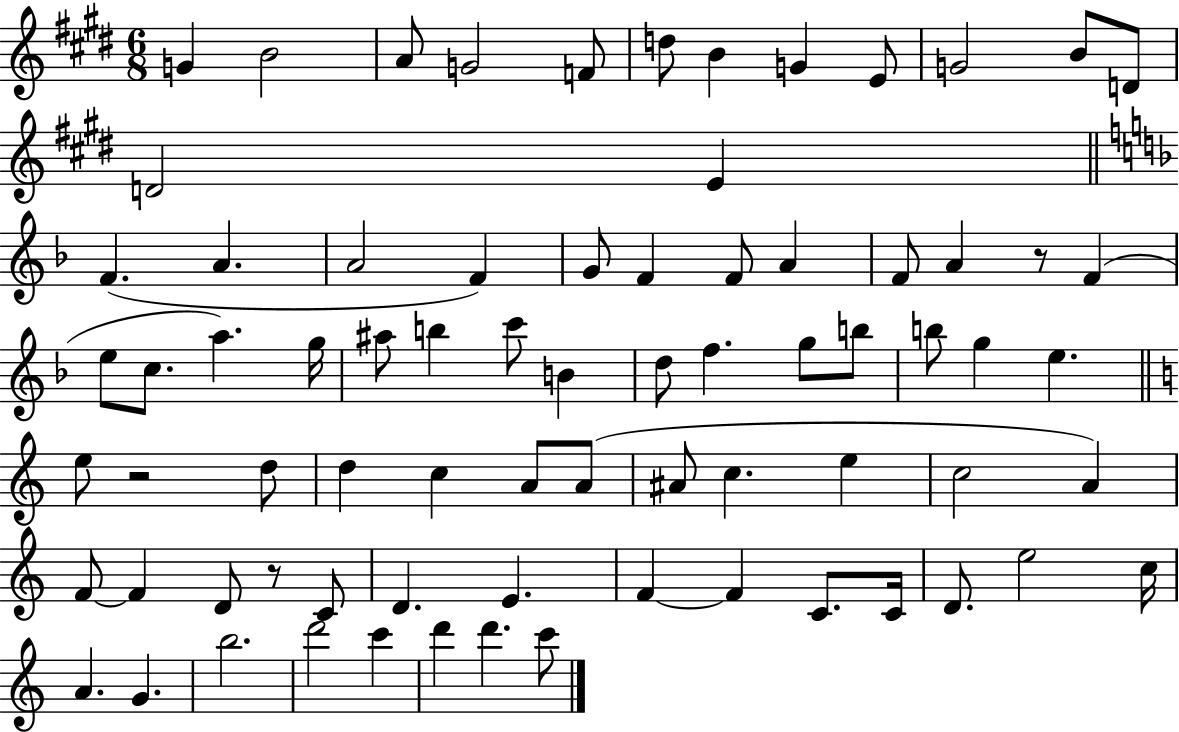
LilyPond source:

{
  \clef treble
  \numericTimeSignature
  \time 6/8
  \key e \major
  g'4 b'2 | a'8 g'2 f'8 | d''8 b'4 g'4 e'8 | g'2 b'8 d'8 | \break d'2 e'4 | \bar "||" \break \key f \major f'4.( a'4. | a'2 f'4) | g'8 f'4 f'8 a'4 | f'8 a'4 r8 f'4( | \break e''8 c''8. a''4.) g''16 | ais''8 b''4 c'''8 b'4 | d''8 f''4. g''8 b''8 | b''8 g''4 e''4. | \break \bar "||" \break \key a \minor e''8 r2 d''8 | d''4 c''4 a'8 a'8( | ais'8 c''4. e''4 | c''2 a'4) | \break f'8~ f'4 d'8 r8 c'8 | d'4. e'4. | f'4~ f'4 c'8. c'16 | d'8. e''2 c''16 | \break a'4. g'4. | b''2. | d'''2 c'''4 | d'''4 d'''4. c'''8 | \break \bar "|."
}